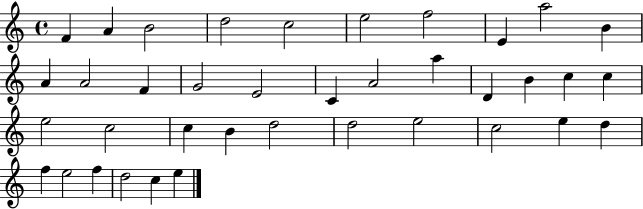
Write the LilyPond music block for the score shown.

{
  \clef treble
  \time 4/4
  \defaultTimeSignature
  \key c \major
  f'4 a'4 b'2 | d''2 c''2 | e''2 f''2 | e'4 a''2 b'4 | \break a'4 a'2 f'4 | g'2 e'2 | c'4 a'2 a''4 | d'4 b'4 c''4 c''4 | \break e''2 c''2 | c''4 b'4 d''2 | d''2 e''2 | c''2 e''4 d''4 | \break f''4 e''2 f''4 | d''2 c''4 e''4 | \bar "|."
}